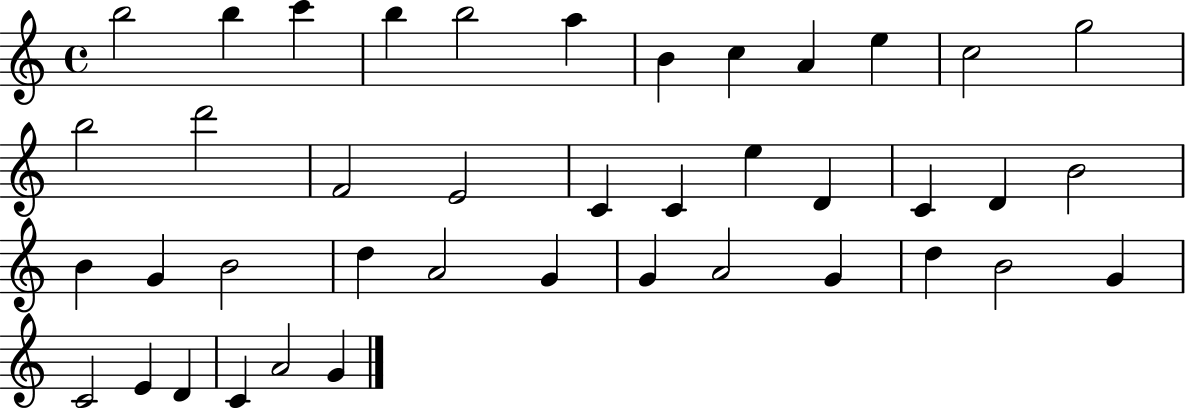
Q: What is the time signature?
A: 4/4